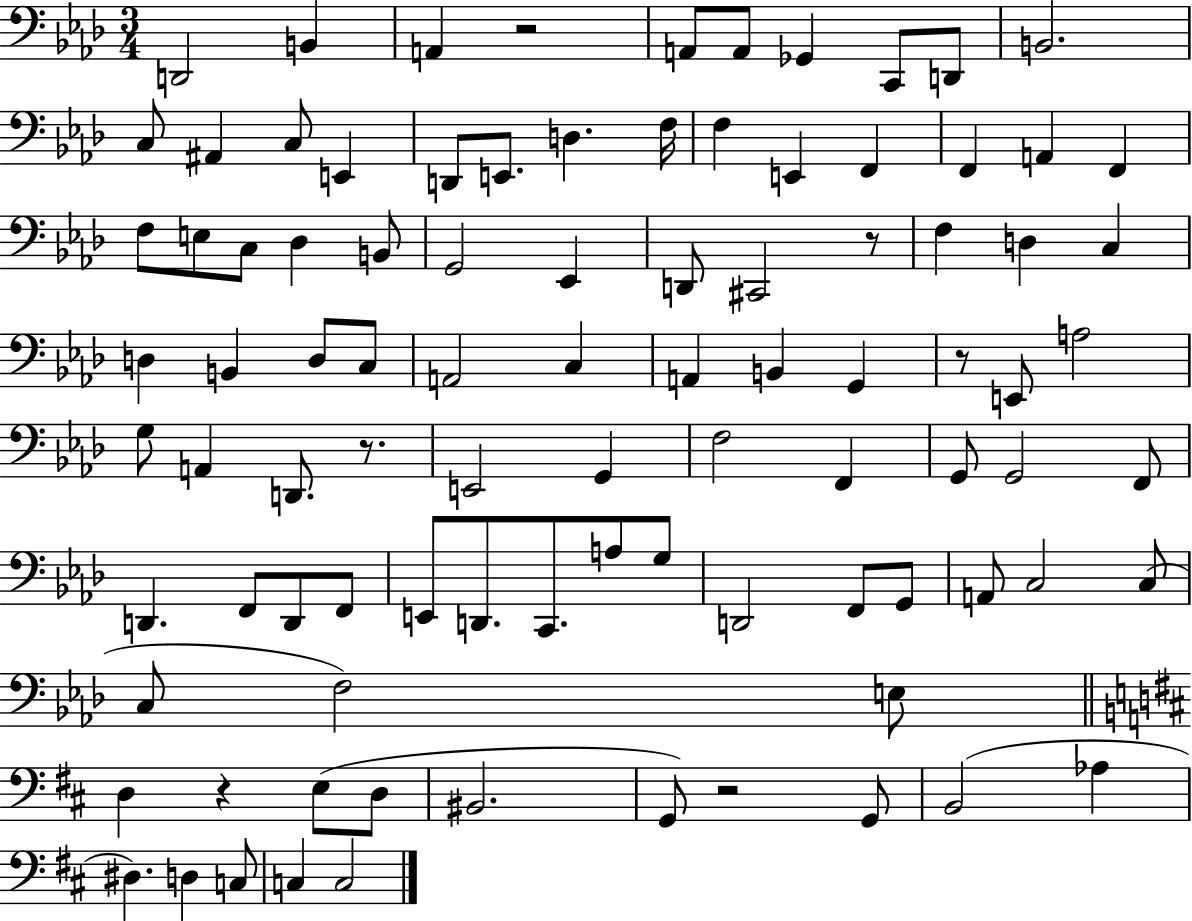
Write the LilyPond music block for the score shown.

{
  \clef bass
  \numericTimeSignature
  \time 3/4
  \key aes \major
  d,2 b,4 | a,4 r2 | a,8 a,8 ges,4 c,8 d,8 | b,2. | \break c8 ais,4 c8 e,4 | d,8 e,8. d4. f16 | f4 e,4 f,4 | f,4 a,4 f,4 | \break f8 e8 c8 des4 b,8 | g,2 ees,4 | d,8 cis,2 r8 | f4 d4 c4 | \break d4 b,4 d8 c8 | a,2 c4 | a,4 b,4 g,4 | r8 e,8 a2 | \break g8 a,4 d,8. r8. | e,2 g,4 | f2 f,4 | g,8 g,2 f,8 | \break d,4. f,8 d,8 f,8 | e,8 d,8. c,8. a8 g8 | d,2 f,8 g,8 | a,8 c2 c8( | \break c8 f2) e8 | \bar "||" \break \key d \major d4 r4 e8( d8 | bis,2. | g,8) r2 g,8 | b,2( aes4 | \break dis4.) d4 c8 | c4 c2 | \bar "|."
}